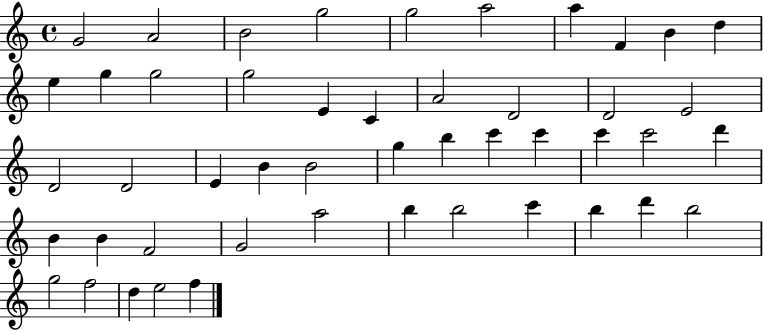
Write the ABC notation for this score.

X:1
T:
M:C
L:1/8
K:C
G4 A4 | B4 g4 | g4 a4 | a2 F2 B2 d2 |
e2 g2 g4 | g4 E2 C2 | A4 D4 | D4 E4 |
D4 D4 | E2 B2 B4 | g2 b2 c'2 c'2 | c'2 c'4 d'2 |
B2 B2 F4 | G4 a4 | b2 b4 c'2 | b2 d'2 b4 |
g4 f4 | d2 e4 f2 |]